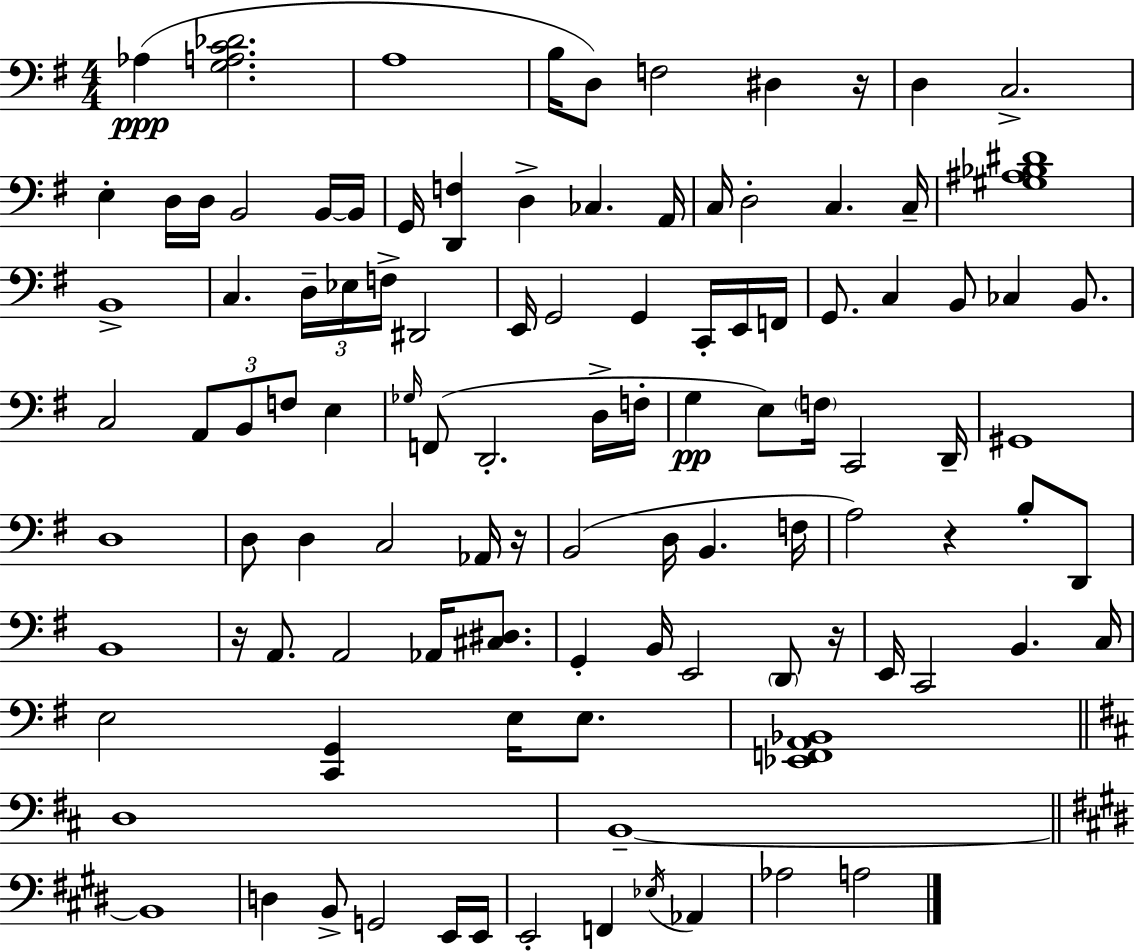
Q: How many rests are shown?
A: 5